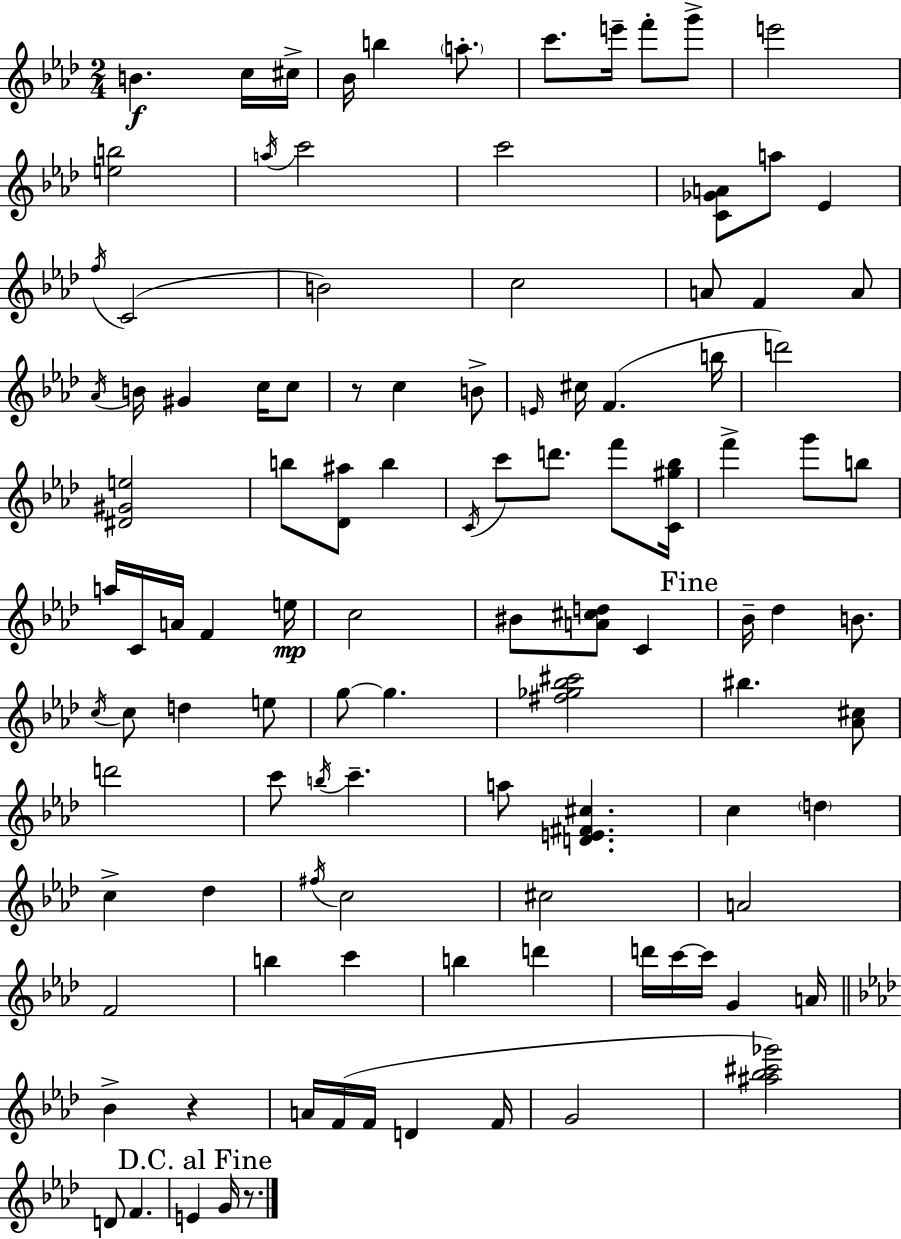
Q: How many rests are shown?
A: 3